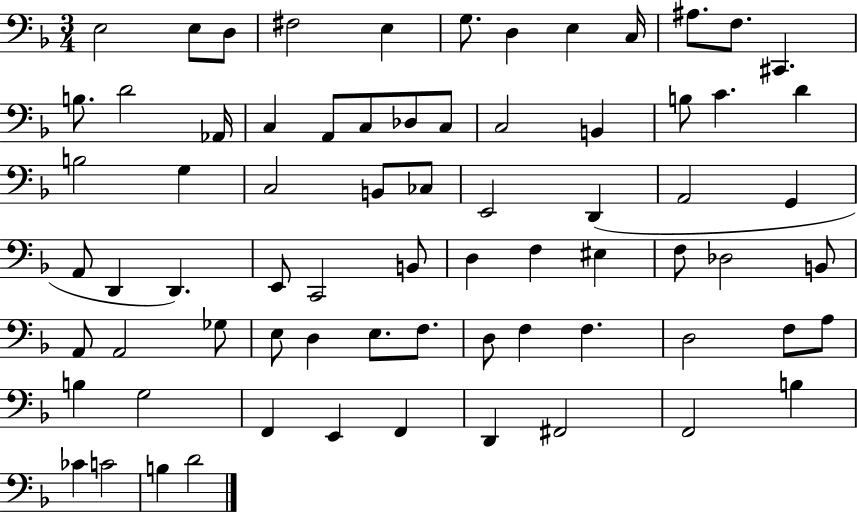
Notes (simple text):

E3/h E3/e D3/e F#3/h E3/q G3/e. D3/q E3/q C3/s A#3/e. F3/e. C#2/q. B3/e. D4/h Ab2/s C3/q A2/e C3/e Db3/e C3/e C3/h B2/q B3/e C4/q. D4/q B3/h G3/q C3/h B2/e Cb3/e E2/h D2/q A2/h G2/q A2/e D2/q D2/q. E2/e C2/h B2/e D3/q F3/q E#3/q F3/e Db3/h B2/e A2/e A2/h Gb3/e E3/e D3/q E3/e. F3/e. D3/e F3/q F3/q. D3/h F3/e A3/e B3/q G3/h F2/q E2/q F2/q D2/q F#2/h F2/h B3/q Cb4/q C4/h B3/q D4/h